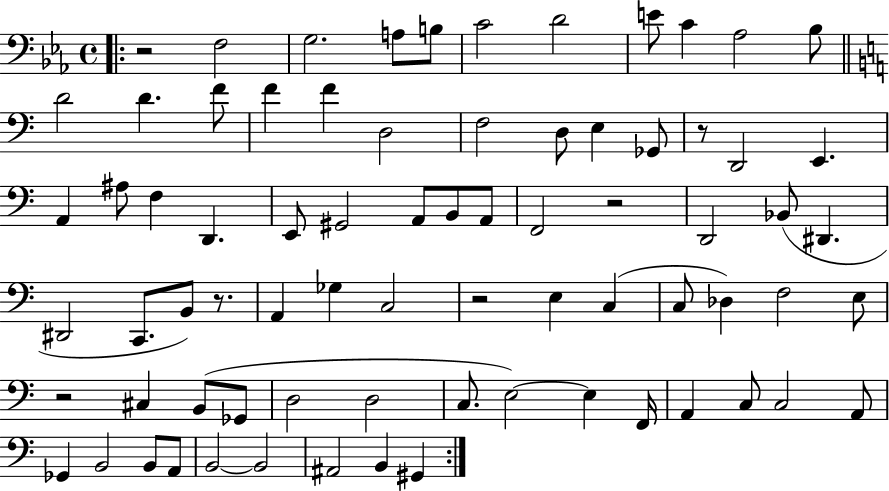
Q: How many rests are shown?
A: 6